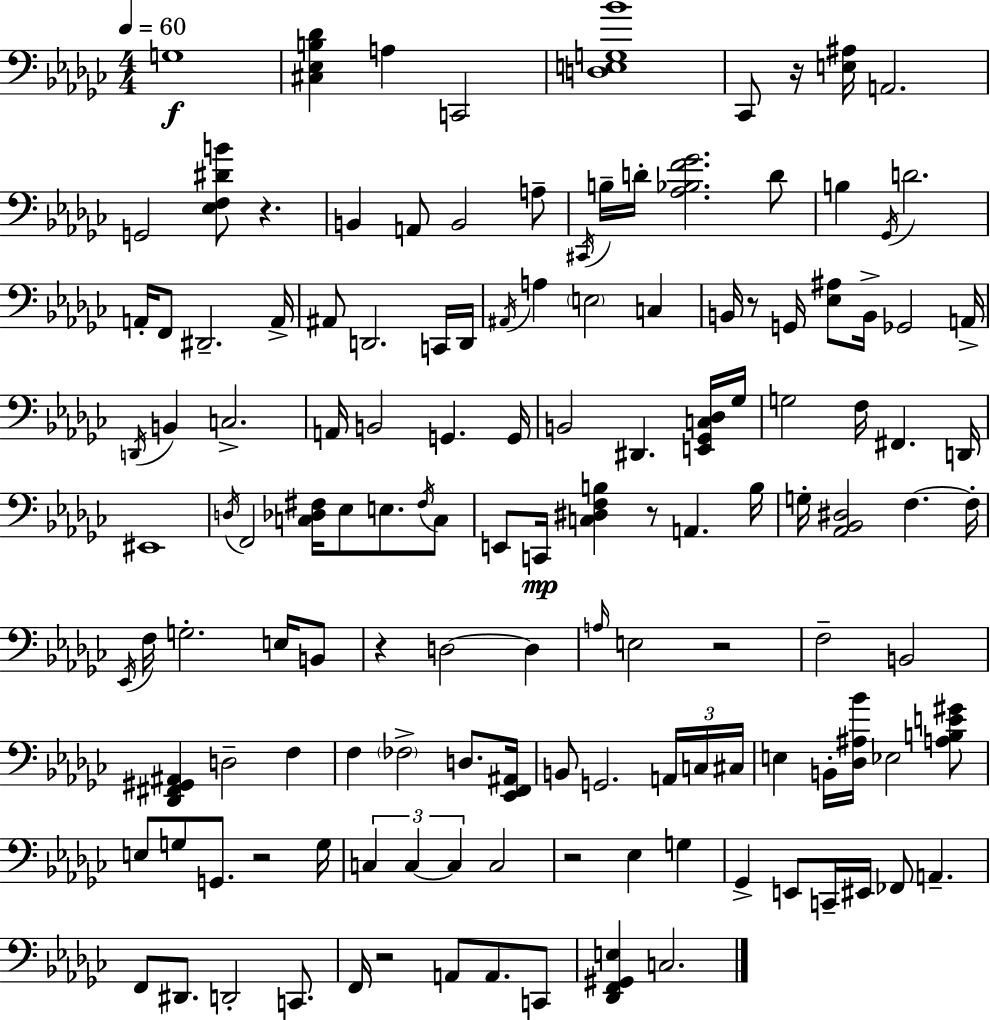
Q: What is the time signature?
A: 4/4